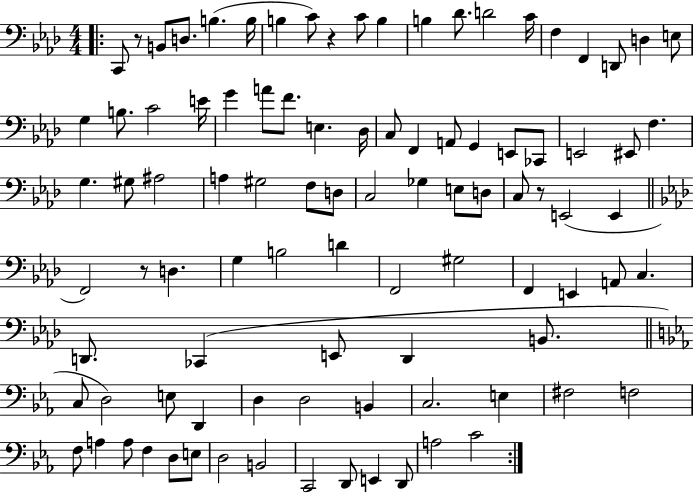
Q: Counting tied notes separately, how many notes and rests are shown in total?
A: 95